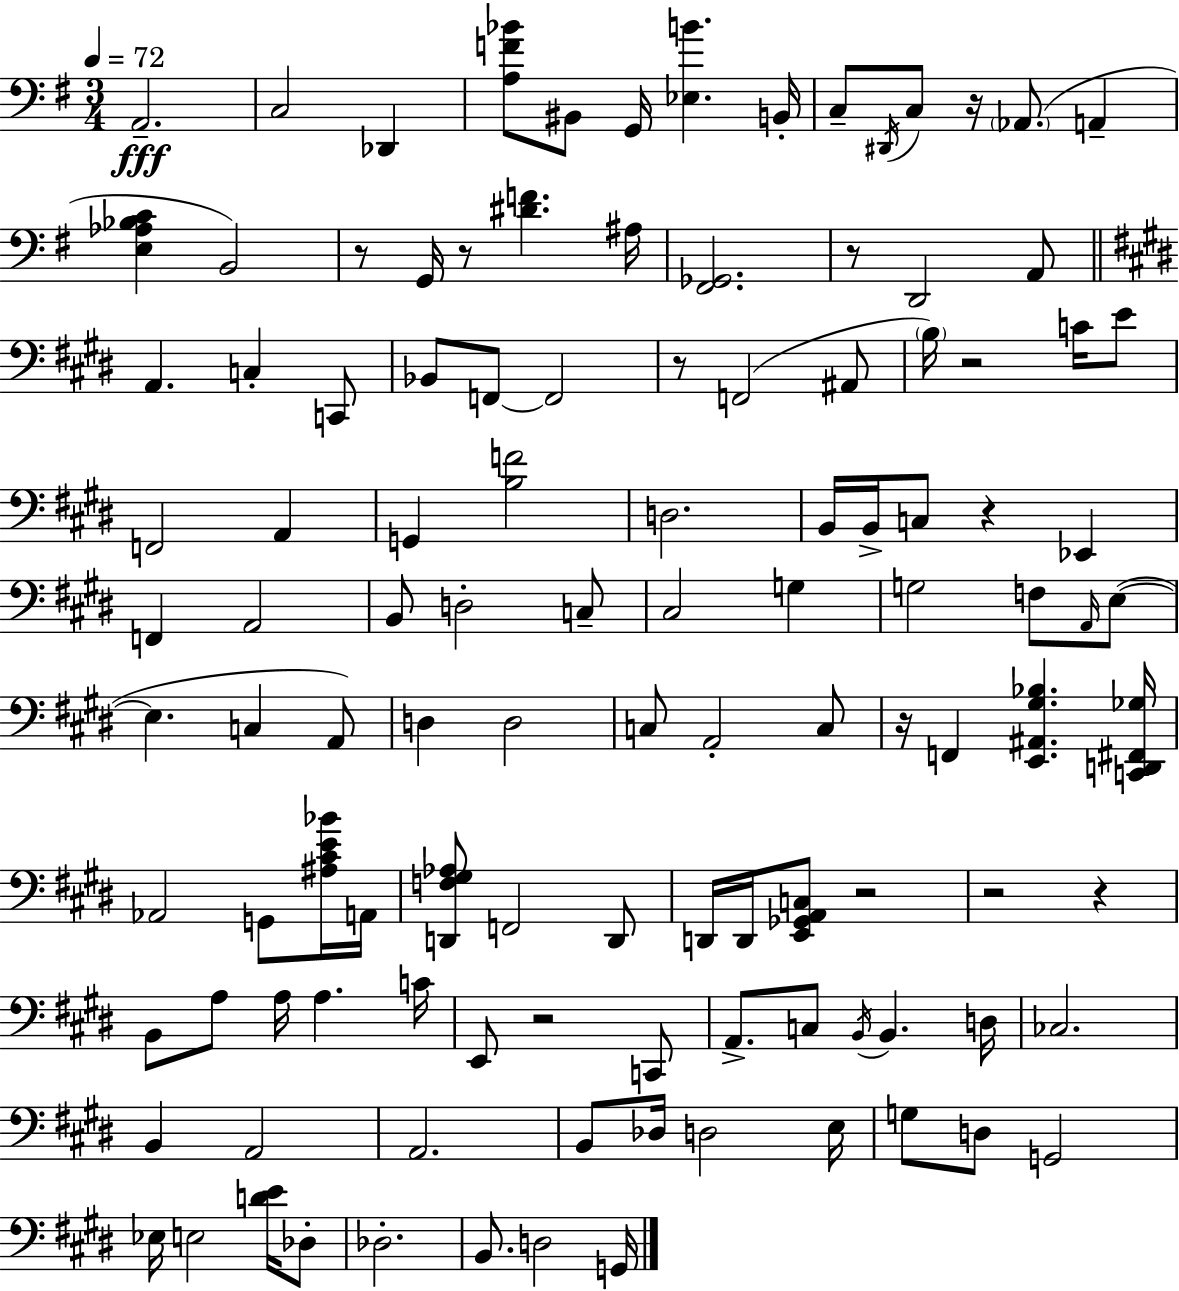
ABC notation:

X:1
T:
M:3/4
L:1/8
Q:1/4=72
K:Em clef=bass
!fff!!tenuto!A,,6 | C,4 _D,,2 | [A,=F_B] ^B,, G,,/2 [_E,=B]3 .=B,,/2 | !tenuto!C, {/^D,,/2} C, z/2 (_A,,3/2 !tenuto!=A,,2 |
[E,_A,_B,C]2 =B,,4) | z G,,/2 z [^D=F]3 ^A,/2 | [F,,_G,,]6 | z D,,4 A,, ||
K:E clef=bass
A,,3 .=C,2 =C,, | _B,, =F,,- =F,,4 | z (=F,,4 ^A,, | B,/2) z4 =C/2 E |
=F,,4 A,,2 | =G,,2 [B,=F]4 | =D,6 | B,,/2 !accent!B,,/2 =C, z2 _E,,2 |
=F,,2 A,,4 | B,, .=D,4 !tenuto!=C, | C,4 =G,2 | =G,4 =F, {A,,/2} (E,- |
E,3 =C,2 A,,) | =D,2 =D,4 | =C, .A,,4 =C, | z/2 =F,,2 [E,,^A,,G,_B,]3 [=C,,=D,,^F,,_G,]/2 |
_A,,4 =G,, [^A,CE_B]/2 =A,,/2 | [=D,,=F,G,_A,] =F,,4 =D,, | =D,,/2 =D,,/2 [E,,_G,,A,,=C,] z4 | z4 z2 |
B,, A, A,/2 A,3 =C/2 | E,, z4 =C,, | !accent!A,,3/2 =C, {/B,,/2} B,,3 =D,/2 | _C,6 |
B,,2 A,,4 | A,,6 | B,, _D,/2 =D,4 E,/2 | =G, =D, =G,,4 |
_E,/2 =E,4 [=D=E]/2 ._D, | ._D,6 | B,,3/2 =D,4 =G,,/2 |]